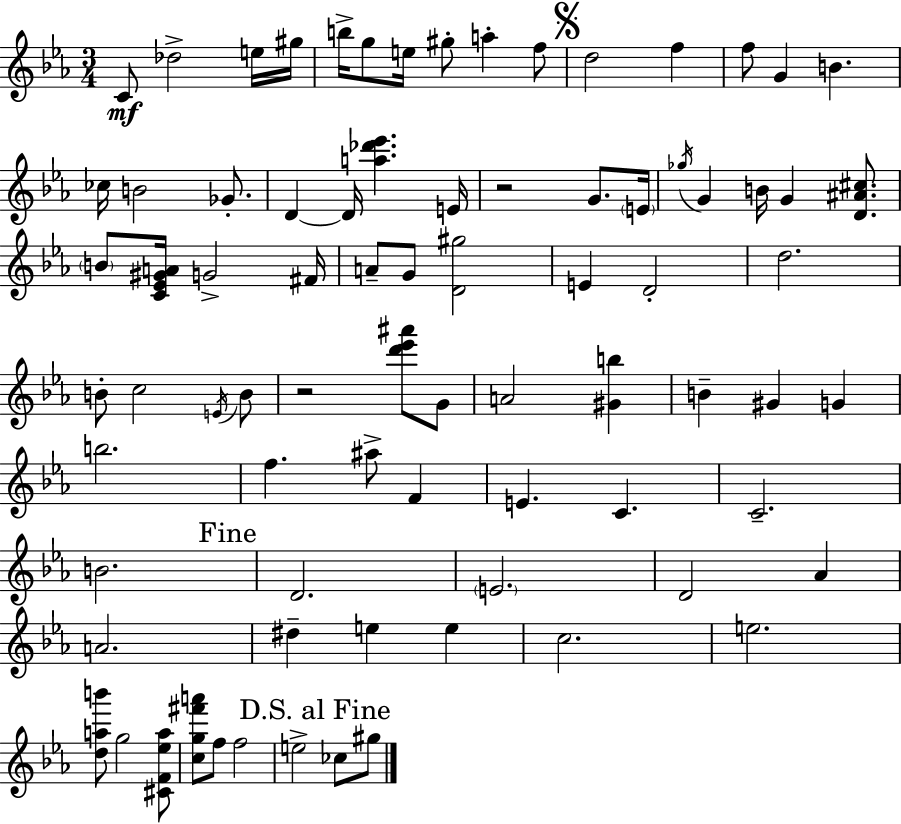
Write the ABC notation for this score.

X:1
T:
M:3/4
L:1/8
K:Cm
!mf!C !accent!_d4 =e/2 ^g/2 | !accent!=b/2 g =e/2 .^g .=a2 f !segno!| d4 f2 | f G2 =B3 |
_c/2 =B4 ._G3/2 | D2- D/2 [=a_d'e']3 =E/2 | z4 G3/2 =E/2 | {/_g/2} =G2 =B/2 =G2 [D^A^c]3/2 |
=B [CE^G=A]/2 !accent!=G4 ^F/2 | !tenuto!=A G [D^g]4 | =E2 .D4 | d6 |
.=B c4 {/=E/2} =B | z4 [d'e'^a'] G | =A4 [^G=b]2 | !tenuto!=B2 ^G2 =G2 |
=b6 | f3 !accent!^a F2 | =E3 C3 | !tenuto!C6 |
=B6 "^Fine"| D6 | =E6 | D4 A2 |
=A6 | !tenuto!^d2 =e2 =e2 | c6 | =e6 |
[d=a=b'] g4 [^CFe=a] | [cg^f'=a'] =f =f4 | !accent!=e4 _c ^g "^D.S. al Fine"|]